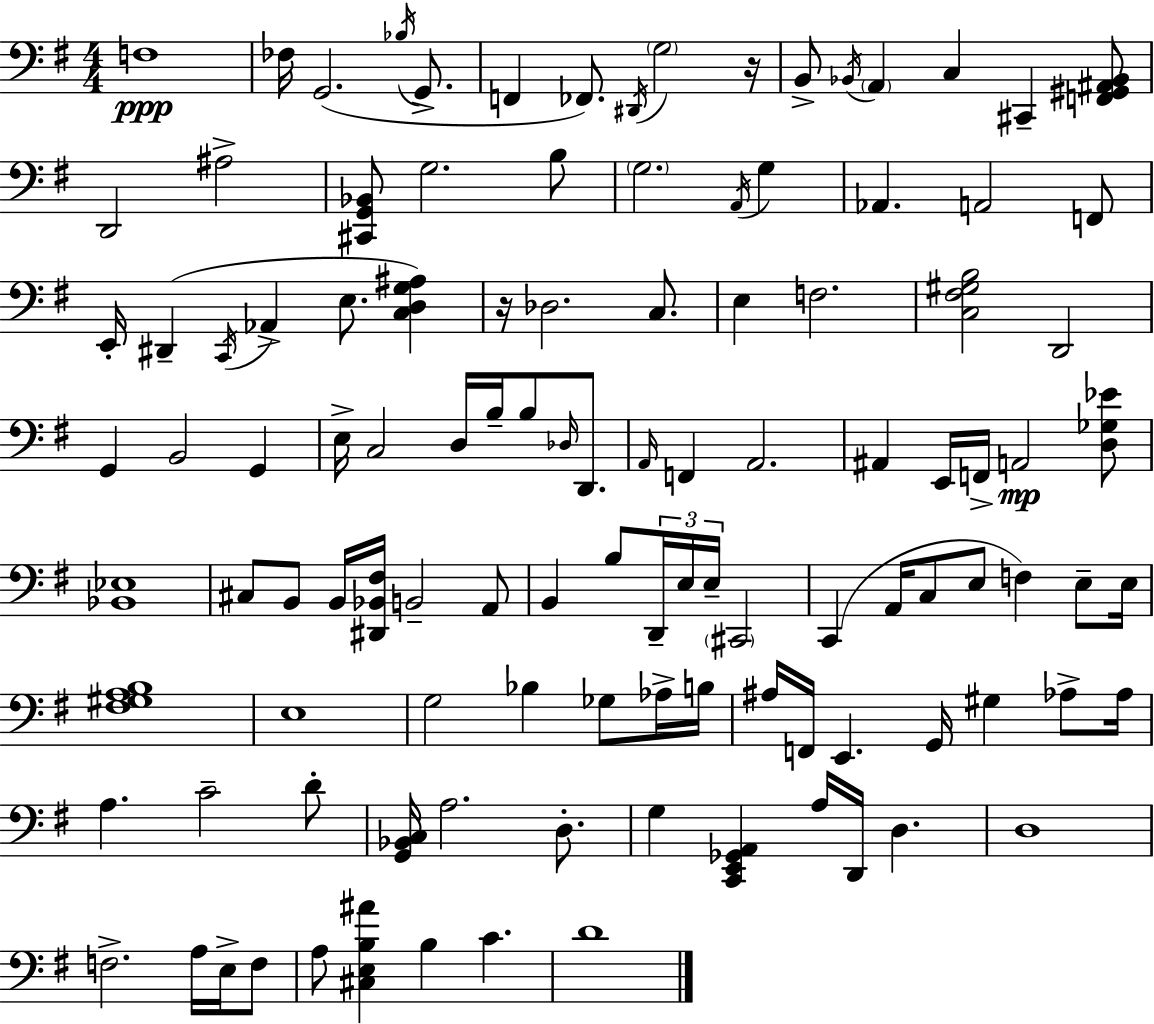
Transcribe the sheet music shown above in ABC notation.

X:1
T:
M:4/4
L:1/8
K:Em clef=bass
!ppp!=F,8 | _F,/2 (G,,6 {/_B,/2} !accent!G,,3/2 | =F,,2 _F,,3/2) {/^D,,/2} G,4 z/2 | !accent!B,, {/_B,,/2} A,,2 C,2 !tenuto!^C,,2 [=F,,^G,,^A,,_B,,] |
D,,4 !accent!^A,4 | [^C,,G,,_B,,] G,6 =B, | G,6 {/A,,/2} G,2 | _A,,3 =A,,4 =F,, |
.E,,/2 (!tenuto!^D,,2 {/C,,/2} !accent!_A,,2 E,3/2 [C,=D,G,^A,]2) | z/2 _D,6 C,3/2 | E,2 =F,6 | [C,F,^G,B,]4 D,,4 |
G,,2 B,,4 G,,2 | !accent!E,/2 C,4 D,/2 !tenuto!B,/2 B, {_D,/2} =D,,3/2 | {A,,/2} =F,,2 A,,6 | ^A,,2 E,,/2 !accent!=F,,/2 !mp!=A,,4 [D,_G,_E] |
[_B,,_E,]8 | ^C, B,, B,,/2 [^D,,_B,,F,]/2 !tenuto!=B,,4 A,, | B,,2 B, (3!tenuto!D,,/2 E,/2 !tenuto!E,/2 ^C,,4 | (C,,2 A,,/2 C, E, =F,2) !tenuto!E, E,/2 |
[F,^G,A,B,]8 | E,8 | G,4 _B,2 _G, !accent!_A,/2 =B,/2 | ^A,/2 =F,,/2 E,,3 G,,/2 ^G,2 !accent!_A, _A,/2 |
A,3 !tenuto!C4 .D | [G,,_B,,C,]/2 A,6 .D,3/2 | G,2 [C,,E,,_G,,A,,]2 A,/2 D,,/2 D,3 | D,8 |
!accent!=F,6 A,/2 !accent!E,/2 =F, | A, [^C,E,B,^A]2 B,2 =C3 | D8 |]